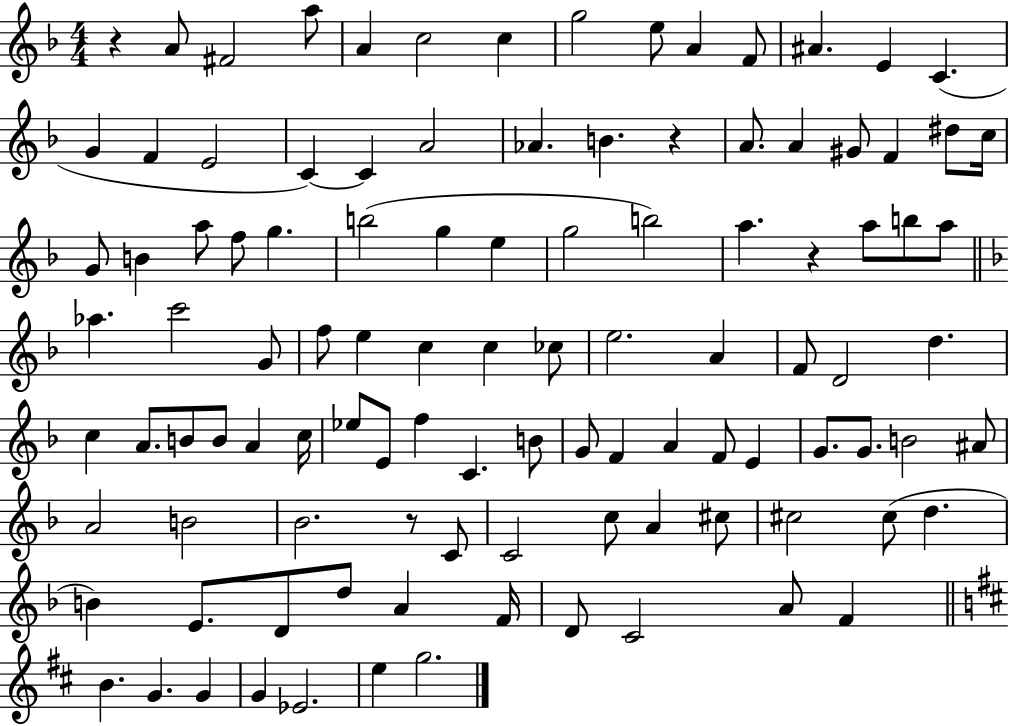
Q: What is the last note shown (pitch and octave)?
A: G5